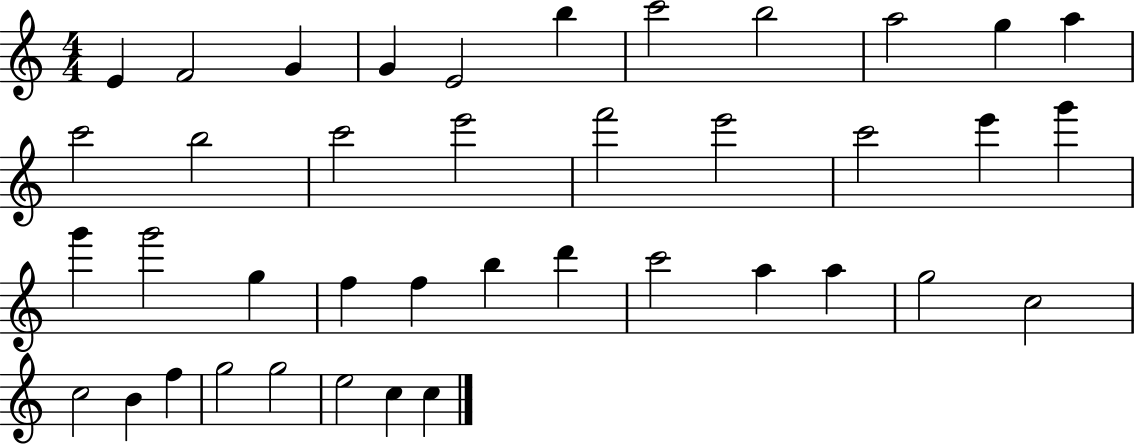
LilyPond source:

{
  \clef treble
  \numericTimeSignature
  \time 4/4
  \key c \major
  e'4 f'2 g'4 | g'4 e'2 b''4 | c'''2 b''2 | a''2 g''4 a''4 | \break c'''2 b''2 | c'''2 e'''2 | f'''2 e'''2 | c'''2 e'''4 g'''4 | \break g'''4 g'''2 g''4 | f''4 f''4 b''4 d'''4 | c'''2 a''4 a''4 | g''2 c''2 | \break c''2 b'4 f''4 | g''2 g''2 | e''2 c''4 c''4 | \bar "|."
}